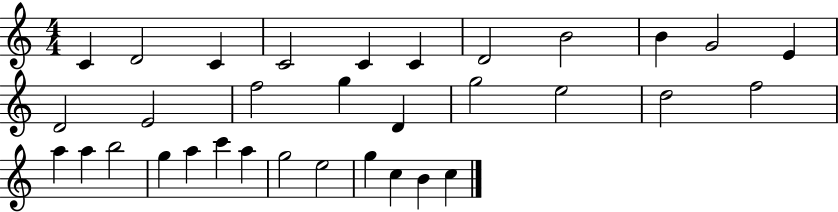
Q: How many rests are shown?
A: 0